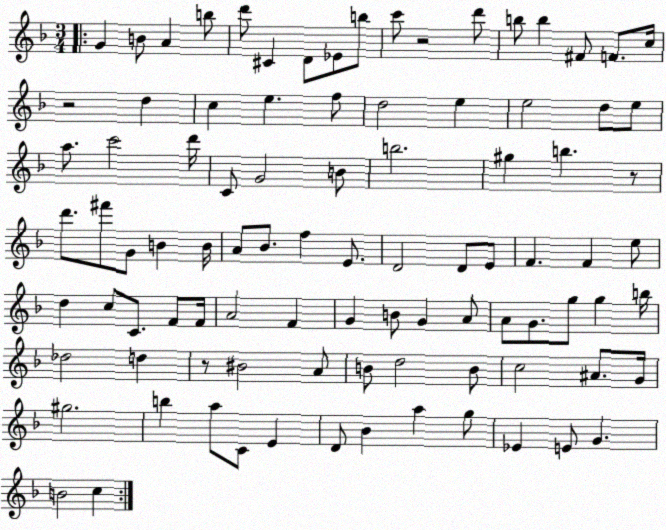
X:1
T:
M:3/4
L:1/8
K:F
|: G2 =B A2 =b | d' ^C2 D _E =b | c' z4 d' | =b =b2 ^F =F3/2 c/2 |
z4 d2 | c2 e3 f | d4 e2 | e4 d e |
a3/2 c'4 d'/2 | C G4 =B | =b6 | ^g2 =b3 z |
d'3/2 ^f' G =B2 =B/2 | A B3/2 f2 E3/2 | D4 D E | F3 F2 e |
d2 c C3/2 F F/2 | A4 F2 | G2 =B G2 A | A G3/2 g g2 =b/2 |
_d4 =d2 | z ^B4 A | =B d4 =B | c4 ^A3/2 G/2 |
^g6 | =b2 a C E2 | D B2 a2 g | _E2 =E G3 |
=B4 c2 :|